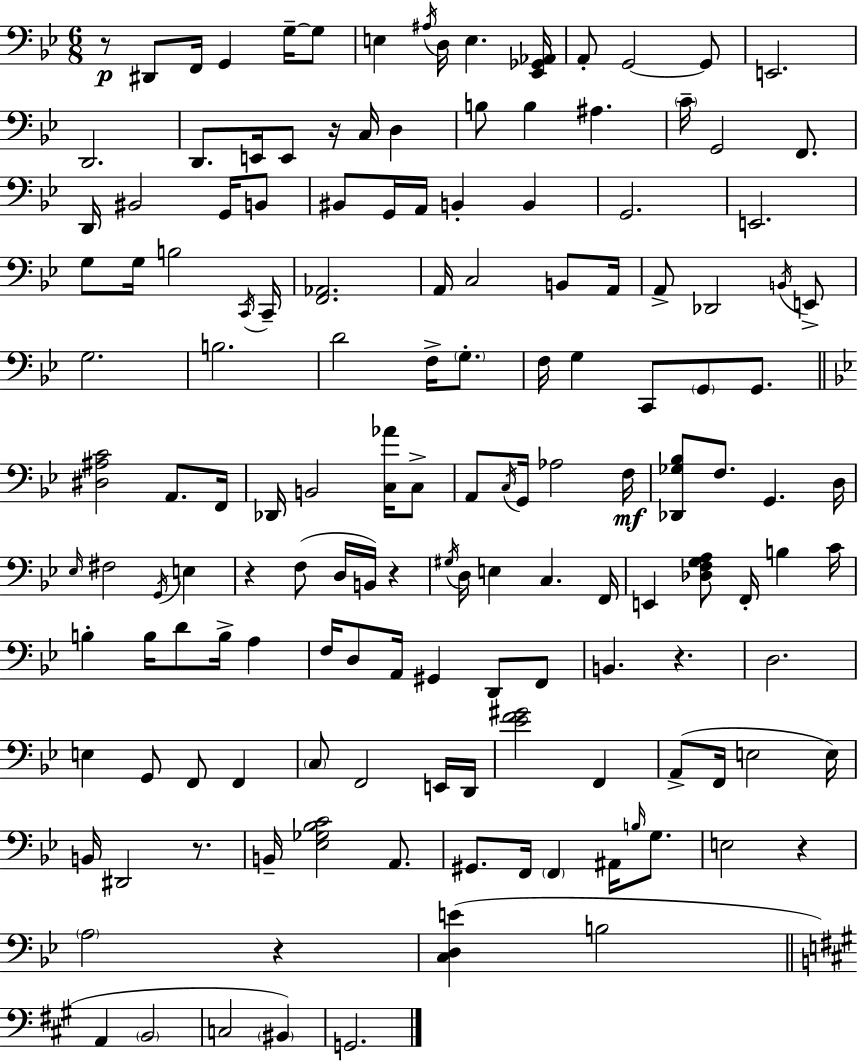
X:1
T:
M:6/8
L:1/8
K:Bb clef=bass
!p!z ^D,, F,,/2 G,,2 !tenuto!G,/2- G, | =E,2 {/^A,/2} D,/2 =E,3 [_E,,_G,,_A,,]/2 | .A,, G,,4- G,, | =E,,6 |
D,,6 | D,,3/2 =E,,/2 =E,, z/2 C,/2 D,2 | =B, =B,2 ^A,3 | !tenuto!C/2 G,,4 F,,3/2 |
D,,/2 ^B,,4 G,,/2 =B,, | ^B,, G,,/2 A,,/2 .=B,,2 =B,,2 | G,,6 | =E,,6 |
G, G,/2 =B,4 {/C,,/2} !tenuto!C,,/2 | [F,,_A,,]6 | A,,/2 C,4 =B,, A,,/2 | !accent!A,, _D,,4 {/=B,,/2} !accent!=E,, |
G,6 | =B,6 | D4 !accent!F,/2 .G,3/2 | F,/2 G,2 C,, G,, G,,3/2 ||
K:Bb clef=bass
[^D,^A,C]4 =A,,3/2 F,,/2 | _D,,/2 =B,,4 [C,_A]/2 !accent!C, | A,, {/C,/2} G,,/2 _A,4 !mf!F,/2 | [_D,,_G,B,] F,3/2 =G,,3 =D,/2 |
{E,/2} ^F,4 {/G,,/2} =E,2 | z2 (F, D,/2 =B,,/2) z2 | {/^G,/2} D,/2 =E,2 C,3 F,,/2 | =E,,2 [_D,F,G,A,] .F,,/2 =B,2 C/2 |
.=B,2 =B,/2 D !accent!=B,/2 A,2 | F,/2 D, A,,/2 ^G,,2 D,, F,, | =B,,3 z3 | D,6 |
=E,2 G,, F,, F,,2 | C, F,,4 =E,,/2 D,,/2 | [EF^G]4 F,,2 | (!accent!A,, F,,/2 =E,4 =E,/2) |
=B,,/2 ^D,,4 z3/2 | !tenuto!=B,,/2 [E,_G,_B,C]4 A,,3/2 | ^G,,3/2 F,,/2 F,,2 ^A,,/2 {=B,/2} =G,3/2 | =E,4 z2 |
A,4 z2 | ([C,D,=E]2 =B,4 ||
K:A clef=bass
A,,2 B,,4 | =C,4 ^B,,2) | =G,,6 |]